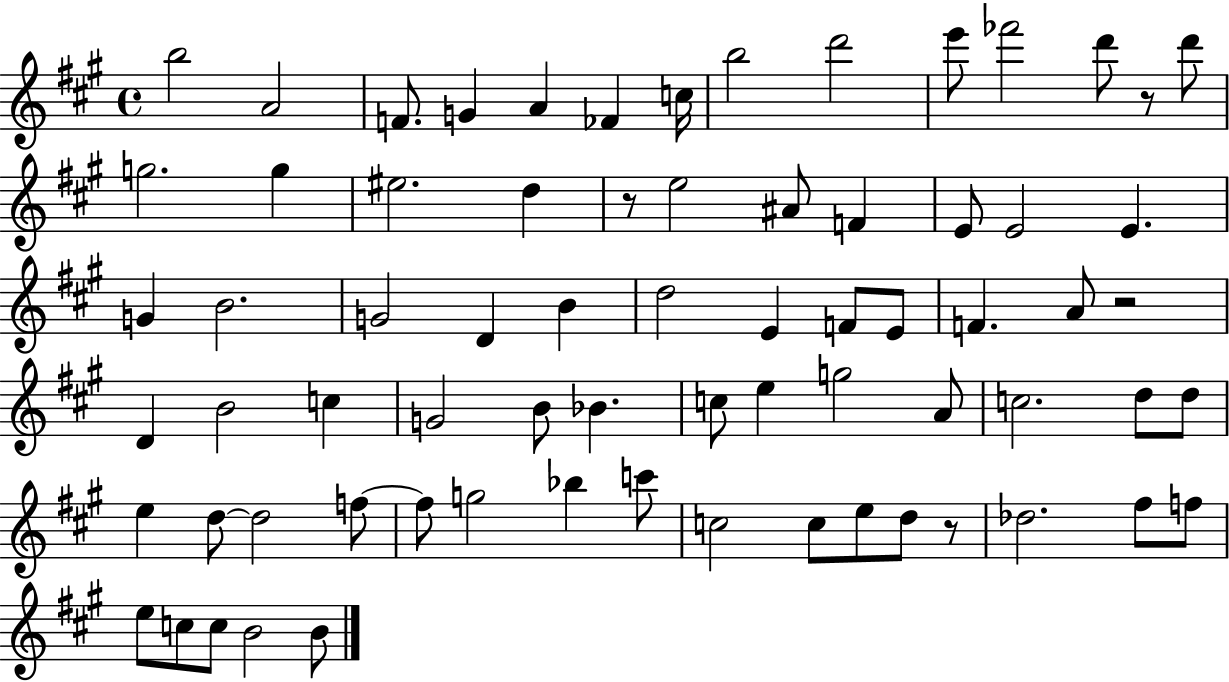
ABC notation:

X:1
T:
M:C
L:1/8
K:A
b4 A4 | =F3/2 =G2 A2 _F2 =c/2 | b4 d'4 | e' _f'4 d' z d' |
=g6 =g2 | ^e6 d2 | z e4 ^A =F2 | E E4 E3 |
=G2 B6 | =G4 D2 B2 | d4 E2 =F E | =F3 A z4 |
D2 B4 =c2 | =G4 B _B3 | =c e2 =g4 A | =c6 d d |
e2 d- d4 =f- | =f =g4 _b2 =c' | =c4 =c e d z | _d6 f =f |
e =c =c B4 B |]